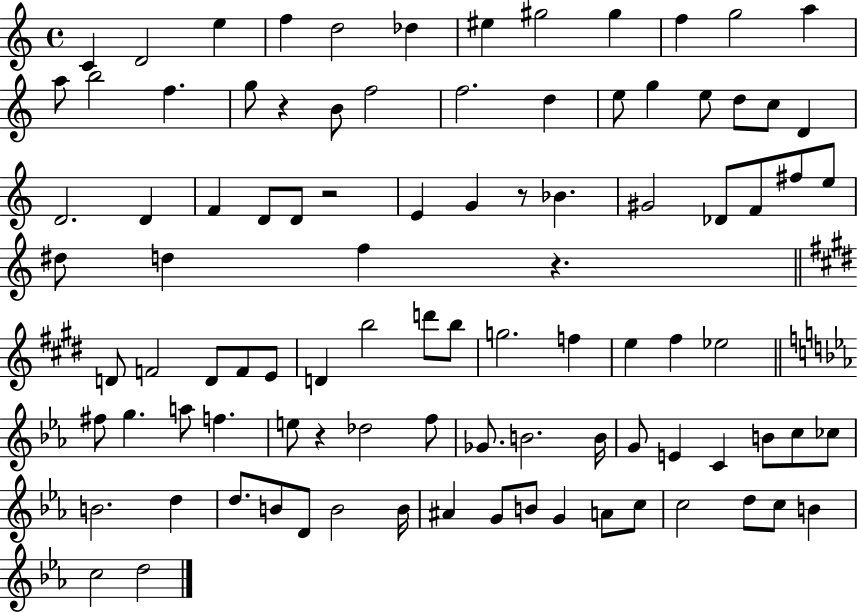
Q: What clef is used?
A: treble